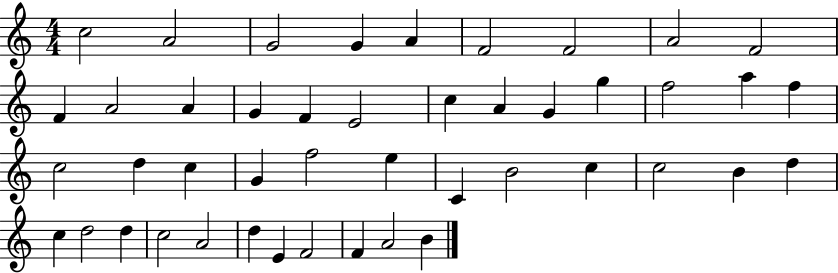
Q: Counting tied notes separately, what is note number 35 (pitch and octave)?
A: C5